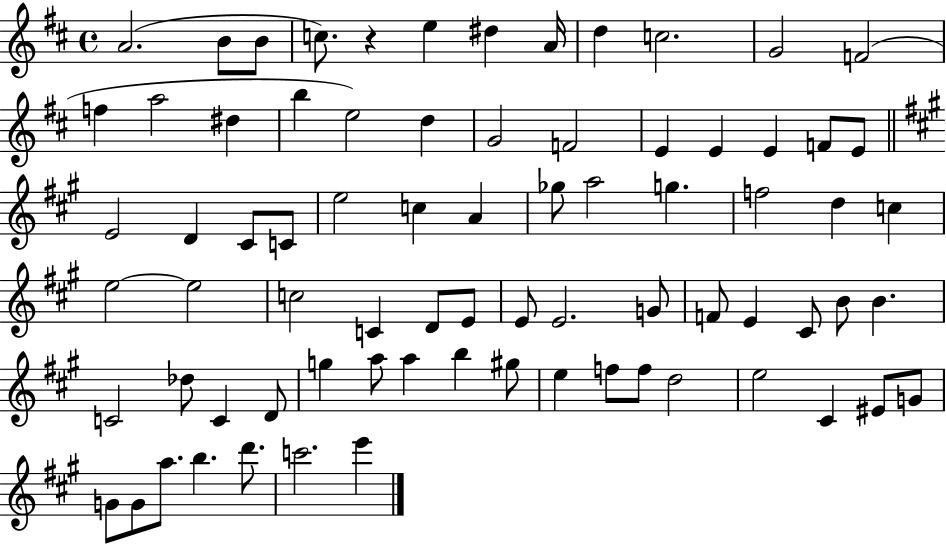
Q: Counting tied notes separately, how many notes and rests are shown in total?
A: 76